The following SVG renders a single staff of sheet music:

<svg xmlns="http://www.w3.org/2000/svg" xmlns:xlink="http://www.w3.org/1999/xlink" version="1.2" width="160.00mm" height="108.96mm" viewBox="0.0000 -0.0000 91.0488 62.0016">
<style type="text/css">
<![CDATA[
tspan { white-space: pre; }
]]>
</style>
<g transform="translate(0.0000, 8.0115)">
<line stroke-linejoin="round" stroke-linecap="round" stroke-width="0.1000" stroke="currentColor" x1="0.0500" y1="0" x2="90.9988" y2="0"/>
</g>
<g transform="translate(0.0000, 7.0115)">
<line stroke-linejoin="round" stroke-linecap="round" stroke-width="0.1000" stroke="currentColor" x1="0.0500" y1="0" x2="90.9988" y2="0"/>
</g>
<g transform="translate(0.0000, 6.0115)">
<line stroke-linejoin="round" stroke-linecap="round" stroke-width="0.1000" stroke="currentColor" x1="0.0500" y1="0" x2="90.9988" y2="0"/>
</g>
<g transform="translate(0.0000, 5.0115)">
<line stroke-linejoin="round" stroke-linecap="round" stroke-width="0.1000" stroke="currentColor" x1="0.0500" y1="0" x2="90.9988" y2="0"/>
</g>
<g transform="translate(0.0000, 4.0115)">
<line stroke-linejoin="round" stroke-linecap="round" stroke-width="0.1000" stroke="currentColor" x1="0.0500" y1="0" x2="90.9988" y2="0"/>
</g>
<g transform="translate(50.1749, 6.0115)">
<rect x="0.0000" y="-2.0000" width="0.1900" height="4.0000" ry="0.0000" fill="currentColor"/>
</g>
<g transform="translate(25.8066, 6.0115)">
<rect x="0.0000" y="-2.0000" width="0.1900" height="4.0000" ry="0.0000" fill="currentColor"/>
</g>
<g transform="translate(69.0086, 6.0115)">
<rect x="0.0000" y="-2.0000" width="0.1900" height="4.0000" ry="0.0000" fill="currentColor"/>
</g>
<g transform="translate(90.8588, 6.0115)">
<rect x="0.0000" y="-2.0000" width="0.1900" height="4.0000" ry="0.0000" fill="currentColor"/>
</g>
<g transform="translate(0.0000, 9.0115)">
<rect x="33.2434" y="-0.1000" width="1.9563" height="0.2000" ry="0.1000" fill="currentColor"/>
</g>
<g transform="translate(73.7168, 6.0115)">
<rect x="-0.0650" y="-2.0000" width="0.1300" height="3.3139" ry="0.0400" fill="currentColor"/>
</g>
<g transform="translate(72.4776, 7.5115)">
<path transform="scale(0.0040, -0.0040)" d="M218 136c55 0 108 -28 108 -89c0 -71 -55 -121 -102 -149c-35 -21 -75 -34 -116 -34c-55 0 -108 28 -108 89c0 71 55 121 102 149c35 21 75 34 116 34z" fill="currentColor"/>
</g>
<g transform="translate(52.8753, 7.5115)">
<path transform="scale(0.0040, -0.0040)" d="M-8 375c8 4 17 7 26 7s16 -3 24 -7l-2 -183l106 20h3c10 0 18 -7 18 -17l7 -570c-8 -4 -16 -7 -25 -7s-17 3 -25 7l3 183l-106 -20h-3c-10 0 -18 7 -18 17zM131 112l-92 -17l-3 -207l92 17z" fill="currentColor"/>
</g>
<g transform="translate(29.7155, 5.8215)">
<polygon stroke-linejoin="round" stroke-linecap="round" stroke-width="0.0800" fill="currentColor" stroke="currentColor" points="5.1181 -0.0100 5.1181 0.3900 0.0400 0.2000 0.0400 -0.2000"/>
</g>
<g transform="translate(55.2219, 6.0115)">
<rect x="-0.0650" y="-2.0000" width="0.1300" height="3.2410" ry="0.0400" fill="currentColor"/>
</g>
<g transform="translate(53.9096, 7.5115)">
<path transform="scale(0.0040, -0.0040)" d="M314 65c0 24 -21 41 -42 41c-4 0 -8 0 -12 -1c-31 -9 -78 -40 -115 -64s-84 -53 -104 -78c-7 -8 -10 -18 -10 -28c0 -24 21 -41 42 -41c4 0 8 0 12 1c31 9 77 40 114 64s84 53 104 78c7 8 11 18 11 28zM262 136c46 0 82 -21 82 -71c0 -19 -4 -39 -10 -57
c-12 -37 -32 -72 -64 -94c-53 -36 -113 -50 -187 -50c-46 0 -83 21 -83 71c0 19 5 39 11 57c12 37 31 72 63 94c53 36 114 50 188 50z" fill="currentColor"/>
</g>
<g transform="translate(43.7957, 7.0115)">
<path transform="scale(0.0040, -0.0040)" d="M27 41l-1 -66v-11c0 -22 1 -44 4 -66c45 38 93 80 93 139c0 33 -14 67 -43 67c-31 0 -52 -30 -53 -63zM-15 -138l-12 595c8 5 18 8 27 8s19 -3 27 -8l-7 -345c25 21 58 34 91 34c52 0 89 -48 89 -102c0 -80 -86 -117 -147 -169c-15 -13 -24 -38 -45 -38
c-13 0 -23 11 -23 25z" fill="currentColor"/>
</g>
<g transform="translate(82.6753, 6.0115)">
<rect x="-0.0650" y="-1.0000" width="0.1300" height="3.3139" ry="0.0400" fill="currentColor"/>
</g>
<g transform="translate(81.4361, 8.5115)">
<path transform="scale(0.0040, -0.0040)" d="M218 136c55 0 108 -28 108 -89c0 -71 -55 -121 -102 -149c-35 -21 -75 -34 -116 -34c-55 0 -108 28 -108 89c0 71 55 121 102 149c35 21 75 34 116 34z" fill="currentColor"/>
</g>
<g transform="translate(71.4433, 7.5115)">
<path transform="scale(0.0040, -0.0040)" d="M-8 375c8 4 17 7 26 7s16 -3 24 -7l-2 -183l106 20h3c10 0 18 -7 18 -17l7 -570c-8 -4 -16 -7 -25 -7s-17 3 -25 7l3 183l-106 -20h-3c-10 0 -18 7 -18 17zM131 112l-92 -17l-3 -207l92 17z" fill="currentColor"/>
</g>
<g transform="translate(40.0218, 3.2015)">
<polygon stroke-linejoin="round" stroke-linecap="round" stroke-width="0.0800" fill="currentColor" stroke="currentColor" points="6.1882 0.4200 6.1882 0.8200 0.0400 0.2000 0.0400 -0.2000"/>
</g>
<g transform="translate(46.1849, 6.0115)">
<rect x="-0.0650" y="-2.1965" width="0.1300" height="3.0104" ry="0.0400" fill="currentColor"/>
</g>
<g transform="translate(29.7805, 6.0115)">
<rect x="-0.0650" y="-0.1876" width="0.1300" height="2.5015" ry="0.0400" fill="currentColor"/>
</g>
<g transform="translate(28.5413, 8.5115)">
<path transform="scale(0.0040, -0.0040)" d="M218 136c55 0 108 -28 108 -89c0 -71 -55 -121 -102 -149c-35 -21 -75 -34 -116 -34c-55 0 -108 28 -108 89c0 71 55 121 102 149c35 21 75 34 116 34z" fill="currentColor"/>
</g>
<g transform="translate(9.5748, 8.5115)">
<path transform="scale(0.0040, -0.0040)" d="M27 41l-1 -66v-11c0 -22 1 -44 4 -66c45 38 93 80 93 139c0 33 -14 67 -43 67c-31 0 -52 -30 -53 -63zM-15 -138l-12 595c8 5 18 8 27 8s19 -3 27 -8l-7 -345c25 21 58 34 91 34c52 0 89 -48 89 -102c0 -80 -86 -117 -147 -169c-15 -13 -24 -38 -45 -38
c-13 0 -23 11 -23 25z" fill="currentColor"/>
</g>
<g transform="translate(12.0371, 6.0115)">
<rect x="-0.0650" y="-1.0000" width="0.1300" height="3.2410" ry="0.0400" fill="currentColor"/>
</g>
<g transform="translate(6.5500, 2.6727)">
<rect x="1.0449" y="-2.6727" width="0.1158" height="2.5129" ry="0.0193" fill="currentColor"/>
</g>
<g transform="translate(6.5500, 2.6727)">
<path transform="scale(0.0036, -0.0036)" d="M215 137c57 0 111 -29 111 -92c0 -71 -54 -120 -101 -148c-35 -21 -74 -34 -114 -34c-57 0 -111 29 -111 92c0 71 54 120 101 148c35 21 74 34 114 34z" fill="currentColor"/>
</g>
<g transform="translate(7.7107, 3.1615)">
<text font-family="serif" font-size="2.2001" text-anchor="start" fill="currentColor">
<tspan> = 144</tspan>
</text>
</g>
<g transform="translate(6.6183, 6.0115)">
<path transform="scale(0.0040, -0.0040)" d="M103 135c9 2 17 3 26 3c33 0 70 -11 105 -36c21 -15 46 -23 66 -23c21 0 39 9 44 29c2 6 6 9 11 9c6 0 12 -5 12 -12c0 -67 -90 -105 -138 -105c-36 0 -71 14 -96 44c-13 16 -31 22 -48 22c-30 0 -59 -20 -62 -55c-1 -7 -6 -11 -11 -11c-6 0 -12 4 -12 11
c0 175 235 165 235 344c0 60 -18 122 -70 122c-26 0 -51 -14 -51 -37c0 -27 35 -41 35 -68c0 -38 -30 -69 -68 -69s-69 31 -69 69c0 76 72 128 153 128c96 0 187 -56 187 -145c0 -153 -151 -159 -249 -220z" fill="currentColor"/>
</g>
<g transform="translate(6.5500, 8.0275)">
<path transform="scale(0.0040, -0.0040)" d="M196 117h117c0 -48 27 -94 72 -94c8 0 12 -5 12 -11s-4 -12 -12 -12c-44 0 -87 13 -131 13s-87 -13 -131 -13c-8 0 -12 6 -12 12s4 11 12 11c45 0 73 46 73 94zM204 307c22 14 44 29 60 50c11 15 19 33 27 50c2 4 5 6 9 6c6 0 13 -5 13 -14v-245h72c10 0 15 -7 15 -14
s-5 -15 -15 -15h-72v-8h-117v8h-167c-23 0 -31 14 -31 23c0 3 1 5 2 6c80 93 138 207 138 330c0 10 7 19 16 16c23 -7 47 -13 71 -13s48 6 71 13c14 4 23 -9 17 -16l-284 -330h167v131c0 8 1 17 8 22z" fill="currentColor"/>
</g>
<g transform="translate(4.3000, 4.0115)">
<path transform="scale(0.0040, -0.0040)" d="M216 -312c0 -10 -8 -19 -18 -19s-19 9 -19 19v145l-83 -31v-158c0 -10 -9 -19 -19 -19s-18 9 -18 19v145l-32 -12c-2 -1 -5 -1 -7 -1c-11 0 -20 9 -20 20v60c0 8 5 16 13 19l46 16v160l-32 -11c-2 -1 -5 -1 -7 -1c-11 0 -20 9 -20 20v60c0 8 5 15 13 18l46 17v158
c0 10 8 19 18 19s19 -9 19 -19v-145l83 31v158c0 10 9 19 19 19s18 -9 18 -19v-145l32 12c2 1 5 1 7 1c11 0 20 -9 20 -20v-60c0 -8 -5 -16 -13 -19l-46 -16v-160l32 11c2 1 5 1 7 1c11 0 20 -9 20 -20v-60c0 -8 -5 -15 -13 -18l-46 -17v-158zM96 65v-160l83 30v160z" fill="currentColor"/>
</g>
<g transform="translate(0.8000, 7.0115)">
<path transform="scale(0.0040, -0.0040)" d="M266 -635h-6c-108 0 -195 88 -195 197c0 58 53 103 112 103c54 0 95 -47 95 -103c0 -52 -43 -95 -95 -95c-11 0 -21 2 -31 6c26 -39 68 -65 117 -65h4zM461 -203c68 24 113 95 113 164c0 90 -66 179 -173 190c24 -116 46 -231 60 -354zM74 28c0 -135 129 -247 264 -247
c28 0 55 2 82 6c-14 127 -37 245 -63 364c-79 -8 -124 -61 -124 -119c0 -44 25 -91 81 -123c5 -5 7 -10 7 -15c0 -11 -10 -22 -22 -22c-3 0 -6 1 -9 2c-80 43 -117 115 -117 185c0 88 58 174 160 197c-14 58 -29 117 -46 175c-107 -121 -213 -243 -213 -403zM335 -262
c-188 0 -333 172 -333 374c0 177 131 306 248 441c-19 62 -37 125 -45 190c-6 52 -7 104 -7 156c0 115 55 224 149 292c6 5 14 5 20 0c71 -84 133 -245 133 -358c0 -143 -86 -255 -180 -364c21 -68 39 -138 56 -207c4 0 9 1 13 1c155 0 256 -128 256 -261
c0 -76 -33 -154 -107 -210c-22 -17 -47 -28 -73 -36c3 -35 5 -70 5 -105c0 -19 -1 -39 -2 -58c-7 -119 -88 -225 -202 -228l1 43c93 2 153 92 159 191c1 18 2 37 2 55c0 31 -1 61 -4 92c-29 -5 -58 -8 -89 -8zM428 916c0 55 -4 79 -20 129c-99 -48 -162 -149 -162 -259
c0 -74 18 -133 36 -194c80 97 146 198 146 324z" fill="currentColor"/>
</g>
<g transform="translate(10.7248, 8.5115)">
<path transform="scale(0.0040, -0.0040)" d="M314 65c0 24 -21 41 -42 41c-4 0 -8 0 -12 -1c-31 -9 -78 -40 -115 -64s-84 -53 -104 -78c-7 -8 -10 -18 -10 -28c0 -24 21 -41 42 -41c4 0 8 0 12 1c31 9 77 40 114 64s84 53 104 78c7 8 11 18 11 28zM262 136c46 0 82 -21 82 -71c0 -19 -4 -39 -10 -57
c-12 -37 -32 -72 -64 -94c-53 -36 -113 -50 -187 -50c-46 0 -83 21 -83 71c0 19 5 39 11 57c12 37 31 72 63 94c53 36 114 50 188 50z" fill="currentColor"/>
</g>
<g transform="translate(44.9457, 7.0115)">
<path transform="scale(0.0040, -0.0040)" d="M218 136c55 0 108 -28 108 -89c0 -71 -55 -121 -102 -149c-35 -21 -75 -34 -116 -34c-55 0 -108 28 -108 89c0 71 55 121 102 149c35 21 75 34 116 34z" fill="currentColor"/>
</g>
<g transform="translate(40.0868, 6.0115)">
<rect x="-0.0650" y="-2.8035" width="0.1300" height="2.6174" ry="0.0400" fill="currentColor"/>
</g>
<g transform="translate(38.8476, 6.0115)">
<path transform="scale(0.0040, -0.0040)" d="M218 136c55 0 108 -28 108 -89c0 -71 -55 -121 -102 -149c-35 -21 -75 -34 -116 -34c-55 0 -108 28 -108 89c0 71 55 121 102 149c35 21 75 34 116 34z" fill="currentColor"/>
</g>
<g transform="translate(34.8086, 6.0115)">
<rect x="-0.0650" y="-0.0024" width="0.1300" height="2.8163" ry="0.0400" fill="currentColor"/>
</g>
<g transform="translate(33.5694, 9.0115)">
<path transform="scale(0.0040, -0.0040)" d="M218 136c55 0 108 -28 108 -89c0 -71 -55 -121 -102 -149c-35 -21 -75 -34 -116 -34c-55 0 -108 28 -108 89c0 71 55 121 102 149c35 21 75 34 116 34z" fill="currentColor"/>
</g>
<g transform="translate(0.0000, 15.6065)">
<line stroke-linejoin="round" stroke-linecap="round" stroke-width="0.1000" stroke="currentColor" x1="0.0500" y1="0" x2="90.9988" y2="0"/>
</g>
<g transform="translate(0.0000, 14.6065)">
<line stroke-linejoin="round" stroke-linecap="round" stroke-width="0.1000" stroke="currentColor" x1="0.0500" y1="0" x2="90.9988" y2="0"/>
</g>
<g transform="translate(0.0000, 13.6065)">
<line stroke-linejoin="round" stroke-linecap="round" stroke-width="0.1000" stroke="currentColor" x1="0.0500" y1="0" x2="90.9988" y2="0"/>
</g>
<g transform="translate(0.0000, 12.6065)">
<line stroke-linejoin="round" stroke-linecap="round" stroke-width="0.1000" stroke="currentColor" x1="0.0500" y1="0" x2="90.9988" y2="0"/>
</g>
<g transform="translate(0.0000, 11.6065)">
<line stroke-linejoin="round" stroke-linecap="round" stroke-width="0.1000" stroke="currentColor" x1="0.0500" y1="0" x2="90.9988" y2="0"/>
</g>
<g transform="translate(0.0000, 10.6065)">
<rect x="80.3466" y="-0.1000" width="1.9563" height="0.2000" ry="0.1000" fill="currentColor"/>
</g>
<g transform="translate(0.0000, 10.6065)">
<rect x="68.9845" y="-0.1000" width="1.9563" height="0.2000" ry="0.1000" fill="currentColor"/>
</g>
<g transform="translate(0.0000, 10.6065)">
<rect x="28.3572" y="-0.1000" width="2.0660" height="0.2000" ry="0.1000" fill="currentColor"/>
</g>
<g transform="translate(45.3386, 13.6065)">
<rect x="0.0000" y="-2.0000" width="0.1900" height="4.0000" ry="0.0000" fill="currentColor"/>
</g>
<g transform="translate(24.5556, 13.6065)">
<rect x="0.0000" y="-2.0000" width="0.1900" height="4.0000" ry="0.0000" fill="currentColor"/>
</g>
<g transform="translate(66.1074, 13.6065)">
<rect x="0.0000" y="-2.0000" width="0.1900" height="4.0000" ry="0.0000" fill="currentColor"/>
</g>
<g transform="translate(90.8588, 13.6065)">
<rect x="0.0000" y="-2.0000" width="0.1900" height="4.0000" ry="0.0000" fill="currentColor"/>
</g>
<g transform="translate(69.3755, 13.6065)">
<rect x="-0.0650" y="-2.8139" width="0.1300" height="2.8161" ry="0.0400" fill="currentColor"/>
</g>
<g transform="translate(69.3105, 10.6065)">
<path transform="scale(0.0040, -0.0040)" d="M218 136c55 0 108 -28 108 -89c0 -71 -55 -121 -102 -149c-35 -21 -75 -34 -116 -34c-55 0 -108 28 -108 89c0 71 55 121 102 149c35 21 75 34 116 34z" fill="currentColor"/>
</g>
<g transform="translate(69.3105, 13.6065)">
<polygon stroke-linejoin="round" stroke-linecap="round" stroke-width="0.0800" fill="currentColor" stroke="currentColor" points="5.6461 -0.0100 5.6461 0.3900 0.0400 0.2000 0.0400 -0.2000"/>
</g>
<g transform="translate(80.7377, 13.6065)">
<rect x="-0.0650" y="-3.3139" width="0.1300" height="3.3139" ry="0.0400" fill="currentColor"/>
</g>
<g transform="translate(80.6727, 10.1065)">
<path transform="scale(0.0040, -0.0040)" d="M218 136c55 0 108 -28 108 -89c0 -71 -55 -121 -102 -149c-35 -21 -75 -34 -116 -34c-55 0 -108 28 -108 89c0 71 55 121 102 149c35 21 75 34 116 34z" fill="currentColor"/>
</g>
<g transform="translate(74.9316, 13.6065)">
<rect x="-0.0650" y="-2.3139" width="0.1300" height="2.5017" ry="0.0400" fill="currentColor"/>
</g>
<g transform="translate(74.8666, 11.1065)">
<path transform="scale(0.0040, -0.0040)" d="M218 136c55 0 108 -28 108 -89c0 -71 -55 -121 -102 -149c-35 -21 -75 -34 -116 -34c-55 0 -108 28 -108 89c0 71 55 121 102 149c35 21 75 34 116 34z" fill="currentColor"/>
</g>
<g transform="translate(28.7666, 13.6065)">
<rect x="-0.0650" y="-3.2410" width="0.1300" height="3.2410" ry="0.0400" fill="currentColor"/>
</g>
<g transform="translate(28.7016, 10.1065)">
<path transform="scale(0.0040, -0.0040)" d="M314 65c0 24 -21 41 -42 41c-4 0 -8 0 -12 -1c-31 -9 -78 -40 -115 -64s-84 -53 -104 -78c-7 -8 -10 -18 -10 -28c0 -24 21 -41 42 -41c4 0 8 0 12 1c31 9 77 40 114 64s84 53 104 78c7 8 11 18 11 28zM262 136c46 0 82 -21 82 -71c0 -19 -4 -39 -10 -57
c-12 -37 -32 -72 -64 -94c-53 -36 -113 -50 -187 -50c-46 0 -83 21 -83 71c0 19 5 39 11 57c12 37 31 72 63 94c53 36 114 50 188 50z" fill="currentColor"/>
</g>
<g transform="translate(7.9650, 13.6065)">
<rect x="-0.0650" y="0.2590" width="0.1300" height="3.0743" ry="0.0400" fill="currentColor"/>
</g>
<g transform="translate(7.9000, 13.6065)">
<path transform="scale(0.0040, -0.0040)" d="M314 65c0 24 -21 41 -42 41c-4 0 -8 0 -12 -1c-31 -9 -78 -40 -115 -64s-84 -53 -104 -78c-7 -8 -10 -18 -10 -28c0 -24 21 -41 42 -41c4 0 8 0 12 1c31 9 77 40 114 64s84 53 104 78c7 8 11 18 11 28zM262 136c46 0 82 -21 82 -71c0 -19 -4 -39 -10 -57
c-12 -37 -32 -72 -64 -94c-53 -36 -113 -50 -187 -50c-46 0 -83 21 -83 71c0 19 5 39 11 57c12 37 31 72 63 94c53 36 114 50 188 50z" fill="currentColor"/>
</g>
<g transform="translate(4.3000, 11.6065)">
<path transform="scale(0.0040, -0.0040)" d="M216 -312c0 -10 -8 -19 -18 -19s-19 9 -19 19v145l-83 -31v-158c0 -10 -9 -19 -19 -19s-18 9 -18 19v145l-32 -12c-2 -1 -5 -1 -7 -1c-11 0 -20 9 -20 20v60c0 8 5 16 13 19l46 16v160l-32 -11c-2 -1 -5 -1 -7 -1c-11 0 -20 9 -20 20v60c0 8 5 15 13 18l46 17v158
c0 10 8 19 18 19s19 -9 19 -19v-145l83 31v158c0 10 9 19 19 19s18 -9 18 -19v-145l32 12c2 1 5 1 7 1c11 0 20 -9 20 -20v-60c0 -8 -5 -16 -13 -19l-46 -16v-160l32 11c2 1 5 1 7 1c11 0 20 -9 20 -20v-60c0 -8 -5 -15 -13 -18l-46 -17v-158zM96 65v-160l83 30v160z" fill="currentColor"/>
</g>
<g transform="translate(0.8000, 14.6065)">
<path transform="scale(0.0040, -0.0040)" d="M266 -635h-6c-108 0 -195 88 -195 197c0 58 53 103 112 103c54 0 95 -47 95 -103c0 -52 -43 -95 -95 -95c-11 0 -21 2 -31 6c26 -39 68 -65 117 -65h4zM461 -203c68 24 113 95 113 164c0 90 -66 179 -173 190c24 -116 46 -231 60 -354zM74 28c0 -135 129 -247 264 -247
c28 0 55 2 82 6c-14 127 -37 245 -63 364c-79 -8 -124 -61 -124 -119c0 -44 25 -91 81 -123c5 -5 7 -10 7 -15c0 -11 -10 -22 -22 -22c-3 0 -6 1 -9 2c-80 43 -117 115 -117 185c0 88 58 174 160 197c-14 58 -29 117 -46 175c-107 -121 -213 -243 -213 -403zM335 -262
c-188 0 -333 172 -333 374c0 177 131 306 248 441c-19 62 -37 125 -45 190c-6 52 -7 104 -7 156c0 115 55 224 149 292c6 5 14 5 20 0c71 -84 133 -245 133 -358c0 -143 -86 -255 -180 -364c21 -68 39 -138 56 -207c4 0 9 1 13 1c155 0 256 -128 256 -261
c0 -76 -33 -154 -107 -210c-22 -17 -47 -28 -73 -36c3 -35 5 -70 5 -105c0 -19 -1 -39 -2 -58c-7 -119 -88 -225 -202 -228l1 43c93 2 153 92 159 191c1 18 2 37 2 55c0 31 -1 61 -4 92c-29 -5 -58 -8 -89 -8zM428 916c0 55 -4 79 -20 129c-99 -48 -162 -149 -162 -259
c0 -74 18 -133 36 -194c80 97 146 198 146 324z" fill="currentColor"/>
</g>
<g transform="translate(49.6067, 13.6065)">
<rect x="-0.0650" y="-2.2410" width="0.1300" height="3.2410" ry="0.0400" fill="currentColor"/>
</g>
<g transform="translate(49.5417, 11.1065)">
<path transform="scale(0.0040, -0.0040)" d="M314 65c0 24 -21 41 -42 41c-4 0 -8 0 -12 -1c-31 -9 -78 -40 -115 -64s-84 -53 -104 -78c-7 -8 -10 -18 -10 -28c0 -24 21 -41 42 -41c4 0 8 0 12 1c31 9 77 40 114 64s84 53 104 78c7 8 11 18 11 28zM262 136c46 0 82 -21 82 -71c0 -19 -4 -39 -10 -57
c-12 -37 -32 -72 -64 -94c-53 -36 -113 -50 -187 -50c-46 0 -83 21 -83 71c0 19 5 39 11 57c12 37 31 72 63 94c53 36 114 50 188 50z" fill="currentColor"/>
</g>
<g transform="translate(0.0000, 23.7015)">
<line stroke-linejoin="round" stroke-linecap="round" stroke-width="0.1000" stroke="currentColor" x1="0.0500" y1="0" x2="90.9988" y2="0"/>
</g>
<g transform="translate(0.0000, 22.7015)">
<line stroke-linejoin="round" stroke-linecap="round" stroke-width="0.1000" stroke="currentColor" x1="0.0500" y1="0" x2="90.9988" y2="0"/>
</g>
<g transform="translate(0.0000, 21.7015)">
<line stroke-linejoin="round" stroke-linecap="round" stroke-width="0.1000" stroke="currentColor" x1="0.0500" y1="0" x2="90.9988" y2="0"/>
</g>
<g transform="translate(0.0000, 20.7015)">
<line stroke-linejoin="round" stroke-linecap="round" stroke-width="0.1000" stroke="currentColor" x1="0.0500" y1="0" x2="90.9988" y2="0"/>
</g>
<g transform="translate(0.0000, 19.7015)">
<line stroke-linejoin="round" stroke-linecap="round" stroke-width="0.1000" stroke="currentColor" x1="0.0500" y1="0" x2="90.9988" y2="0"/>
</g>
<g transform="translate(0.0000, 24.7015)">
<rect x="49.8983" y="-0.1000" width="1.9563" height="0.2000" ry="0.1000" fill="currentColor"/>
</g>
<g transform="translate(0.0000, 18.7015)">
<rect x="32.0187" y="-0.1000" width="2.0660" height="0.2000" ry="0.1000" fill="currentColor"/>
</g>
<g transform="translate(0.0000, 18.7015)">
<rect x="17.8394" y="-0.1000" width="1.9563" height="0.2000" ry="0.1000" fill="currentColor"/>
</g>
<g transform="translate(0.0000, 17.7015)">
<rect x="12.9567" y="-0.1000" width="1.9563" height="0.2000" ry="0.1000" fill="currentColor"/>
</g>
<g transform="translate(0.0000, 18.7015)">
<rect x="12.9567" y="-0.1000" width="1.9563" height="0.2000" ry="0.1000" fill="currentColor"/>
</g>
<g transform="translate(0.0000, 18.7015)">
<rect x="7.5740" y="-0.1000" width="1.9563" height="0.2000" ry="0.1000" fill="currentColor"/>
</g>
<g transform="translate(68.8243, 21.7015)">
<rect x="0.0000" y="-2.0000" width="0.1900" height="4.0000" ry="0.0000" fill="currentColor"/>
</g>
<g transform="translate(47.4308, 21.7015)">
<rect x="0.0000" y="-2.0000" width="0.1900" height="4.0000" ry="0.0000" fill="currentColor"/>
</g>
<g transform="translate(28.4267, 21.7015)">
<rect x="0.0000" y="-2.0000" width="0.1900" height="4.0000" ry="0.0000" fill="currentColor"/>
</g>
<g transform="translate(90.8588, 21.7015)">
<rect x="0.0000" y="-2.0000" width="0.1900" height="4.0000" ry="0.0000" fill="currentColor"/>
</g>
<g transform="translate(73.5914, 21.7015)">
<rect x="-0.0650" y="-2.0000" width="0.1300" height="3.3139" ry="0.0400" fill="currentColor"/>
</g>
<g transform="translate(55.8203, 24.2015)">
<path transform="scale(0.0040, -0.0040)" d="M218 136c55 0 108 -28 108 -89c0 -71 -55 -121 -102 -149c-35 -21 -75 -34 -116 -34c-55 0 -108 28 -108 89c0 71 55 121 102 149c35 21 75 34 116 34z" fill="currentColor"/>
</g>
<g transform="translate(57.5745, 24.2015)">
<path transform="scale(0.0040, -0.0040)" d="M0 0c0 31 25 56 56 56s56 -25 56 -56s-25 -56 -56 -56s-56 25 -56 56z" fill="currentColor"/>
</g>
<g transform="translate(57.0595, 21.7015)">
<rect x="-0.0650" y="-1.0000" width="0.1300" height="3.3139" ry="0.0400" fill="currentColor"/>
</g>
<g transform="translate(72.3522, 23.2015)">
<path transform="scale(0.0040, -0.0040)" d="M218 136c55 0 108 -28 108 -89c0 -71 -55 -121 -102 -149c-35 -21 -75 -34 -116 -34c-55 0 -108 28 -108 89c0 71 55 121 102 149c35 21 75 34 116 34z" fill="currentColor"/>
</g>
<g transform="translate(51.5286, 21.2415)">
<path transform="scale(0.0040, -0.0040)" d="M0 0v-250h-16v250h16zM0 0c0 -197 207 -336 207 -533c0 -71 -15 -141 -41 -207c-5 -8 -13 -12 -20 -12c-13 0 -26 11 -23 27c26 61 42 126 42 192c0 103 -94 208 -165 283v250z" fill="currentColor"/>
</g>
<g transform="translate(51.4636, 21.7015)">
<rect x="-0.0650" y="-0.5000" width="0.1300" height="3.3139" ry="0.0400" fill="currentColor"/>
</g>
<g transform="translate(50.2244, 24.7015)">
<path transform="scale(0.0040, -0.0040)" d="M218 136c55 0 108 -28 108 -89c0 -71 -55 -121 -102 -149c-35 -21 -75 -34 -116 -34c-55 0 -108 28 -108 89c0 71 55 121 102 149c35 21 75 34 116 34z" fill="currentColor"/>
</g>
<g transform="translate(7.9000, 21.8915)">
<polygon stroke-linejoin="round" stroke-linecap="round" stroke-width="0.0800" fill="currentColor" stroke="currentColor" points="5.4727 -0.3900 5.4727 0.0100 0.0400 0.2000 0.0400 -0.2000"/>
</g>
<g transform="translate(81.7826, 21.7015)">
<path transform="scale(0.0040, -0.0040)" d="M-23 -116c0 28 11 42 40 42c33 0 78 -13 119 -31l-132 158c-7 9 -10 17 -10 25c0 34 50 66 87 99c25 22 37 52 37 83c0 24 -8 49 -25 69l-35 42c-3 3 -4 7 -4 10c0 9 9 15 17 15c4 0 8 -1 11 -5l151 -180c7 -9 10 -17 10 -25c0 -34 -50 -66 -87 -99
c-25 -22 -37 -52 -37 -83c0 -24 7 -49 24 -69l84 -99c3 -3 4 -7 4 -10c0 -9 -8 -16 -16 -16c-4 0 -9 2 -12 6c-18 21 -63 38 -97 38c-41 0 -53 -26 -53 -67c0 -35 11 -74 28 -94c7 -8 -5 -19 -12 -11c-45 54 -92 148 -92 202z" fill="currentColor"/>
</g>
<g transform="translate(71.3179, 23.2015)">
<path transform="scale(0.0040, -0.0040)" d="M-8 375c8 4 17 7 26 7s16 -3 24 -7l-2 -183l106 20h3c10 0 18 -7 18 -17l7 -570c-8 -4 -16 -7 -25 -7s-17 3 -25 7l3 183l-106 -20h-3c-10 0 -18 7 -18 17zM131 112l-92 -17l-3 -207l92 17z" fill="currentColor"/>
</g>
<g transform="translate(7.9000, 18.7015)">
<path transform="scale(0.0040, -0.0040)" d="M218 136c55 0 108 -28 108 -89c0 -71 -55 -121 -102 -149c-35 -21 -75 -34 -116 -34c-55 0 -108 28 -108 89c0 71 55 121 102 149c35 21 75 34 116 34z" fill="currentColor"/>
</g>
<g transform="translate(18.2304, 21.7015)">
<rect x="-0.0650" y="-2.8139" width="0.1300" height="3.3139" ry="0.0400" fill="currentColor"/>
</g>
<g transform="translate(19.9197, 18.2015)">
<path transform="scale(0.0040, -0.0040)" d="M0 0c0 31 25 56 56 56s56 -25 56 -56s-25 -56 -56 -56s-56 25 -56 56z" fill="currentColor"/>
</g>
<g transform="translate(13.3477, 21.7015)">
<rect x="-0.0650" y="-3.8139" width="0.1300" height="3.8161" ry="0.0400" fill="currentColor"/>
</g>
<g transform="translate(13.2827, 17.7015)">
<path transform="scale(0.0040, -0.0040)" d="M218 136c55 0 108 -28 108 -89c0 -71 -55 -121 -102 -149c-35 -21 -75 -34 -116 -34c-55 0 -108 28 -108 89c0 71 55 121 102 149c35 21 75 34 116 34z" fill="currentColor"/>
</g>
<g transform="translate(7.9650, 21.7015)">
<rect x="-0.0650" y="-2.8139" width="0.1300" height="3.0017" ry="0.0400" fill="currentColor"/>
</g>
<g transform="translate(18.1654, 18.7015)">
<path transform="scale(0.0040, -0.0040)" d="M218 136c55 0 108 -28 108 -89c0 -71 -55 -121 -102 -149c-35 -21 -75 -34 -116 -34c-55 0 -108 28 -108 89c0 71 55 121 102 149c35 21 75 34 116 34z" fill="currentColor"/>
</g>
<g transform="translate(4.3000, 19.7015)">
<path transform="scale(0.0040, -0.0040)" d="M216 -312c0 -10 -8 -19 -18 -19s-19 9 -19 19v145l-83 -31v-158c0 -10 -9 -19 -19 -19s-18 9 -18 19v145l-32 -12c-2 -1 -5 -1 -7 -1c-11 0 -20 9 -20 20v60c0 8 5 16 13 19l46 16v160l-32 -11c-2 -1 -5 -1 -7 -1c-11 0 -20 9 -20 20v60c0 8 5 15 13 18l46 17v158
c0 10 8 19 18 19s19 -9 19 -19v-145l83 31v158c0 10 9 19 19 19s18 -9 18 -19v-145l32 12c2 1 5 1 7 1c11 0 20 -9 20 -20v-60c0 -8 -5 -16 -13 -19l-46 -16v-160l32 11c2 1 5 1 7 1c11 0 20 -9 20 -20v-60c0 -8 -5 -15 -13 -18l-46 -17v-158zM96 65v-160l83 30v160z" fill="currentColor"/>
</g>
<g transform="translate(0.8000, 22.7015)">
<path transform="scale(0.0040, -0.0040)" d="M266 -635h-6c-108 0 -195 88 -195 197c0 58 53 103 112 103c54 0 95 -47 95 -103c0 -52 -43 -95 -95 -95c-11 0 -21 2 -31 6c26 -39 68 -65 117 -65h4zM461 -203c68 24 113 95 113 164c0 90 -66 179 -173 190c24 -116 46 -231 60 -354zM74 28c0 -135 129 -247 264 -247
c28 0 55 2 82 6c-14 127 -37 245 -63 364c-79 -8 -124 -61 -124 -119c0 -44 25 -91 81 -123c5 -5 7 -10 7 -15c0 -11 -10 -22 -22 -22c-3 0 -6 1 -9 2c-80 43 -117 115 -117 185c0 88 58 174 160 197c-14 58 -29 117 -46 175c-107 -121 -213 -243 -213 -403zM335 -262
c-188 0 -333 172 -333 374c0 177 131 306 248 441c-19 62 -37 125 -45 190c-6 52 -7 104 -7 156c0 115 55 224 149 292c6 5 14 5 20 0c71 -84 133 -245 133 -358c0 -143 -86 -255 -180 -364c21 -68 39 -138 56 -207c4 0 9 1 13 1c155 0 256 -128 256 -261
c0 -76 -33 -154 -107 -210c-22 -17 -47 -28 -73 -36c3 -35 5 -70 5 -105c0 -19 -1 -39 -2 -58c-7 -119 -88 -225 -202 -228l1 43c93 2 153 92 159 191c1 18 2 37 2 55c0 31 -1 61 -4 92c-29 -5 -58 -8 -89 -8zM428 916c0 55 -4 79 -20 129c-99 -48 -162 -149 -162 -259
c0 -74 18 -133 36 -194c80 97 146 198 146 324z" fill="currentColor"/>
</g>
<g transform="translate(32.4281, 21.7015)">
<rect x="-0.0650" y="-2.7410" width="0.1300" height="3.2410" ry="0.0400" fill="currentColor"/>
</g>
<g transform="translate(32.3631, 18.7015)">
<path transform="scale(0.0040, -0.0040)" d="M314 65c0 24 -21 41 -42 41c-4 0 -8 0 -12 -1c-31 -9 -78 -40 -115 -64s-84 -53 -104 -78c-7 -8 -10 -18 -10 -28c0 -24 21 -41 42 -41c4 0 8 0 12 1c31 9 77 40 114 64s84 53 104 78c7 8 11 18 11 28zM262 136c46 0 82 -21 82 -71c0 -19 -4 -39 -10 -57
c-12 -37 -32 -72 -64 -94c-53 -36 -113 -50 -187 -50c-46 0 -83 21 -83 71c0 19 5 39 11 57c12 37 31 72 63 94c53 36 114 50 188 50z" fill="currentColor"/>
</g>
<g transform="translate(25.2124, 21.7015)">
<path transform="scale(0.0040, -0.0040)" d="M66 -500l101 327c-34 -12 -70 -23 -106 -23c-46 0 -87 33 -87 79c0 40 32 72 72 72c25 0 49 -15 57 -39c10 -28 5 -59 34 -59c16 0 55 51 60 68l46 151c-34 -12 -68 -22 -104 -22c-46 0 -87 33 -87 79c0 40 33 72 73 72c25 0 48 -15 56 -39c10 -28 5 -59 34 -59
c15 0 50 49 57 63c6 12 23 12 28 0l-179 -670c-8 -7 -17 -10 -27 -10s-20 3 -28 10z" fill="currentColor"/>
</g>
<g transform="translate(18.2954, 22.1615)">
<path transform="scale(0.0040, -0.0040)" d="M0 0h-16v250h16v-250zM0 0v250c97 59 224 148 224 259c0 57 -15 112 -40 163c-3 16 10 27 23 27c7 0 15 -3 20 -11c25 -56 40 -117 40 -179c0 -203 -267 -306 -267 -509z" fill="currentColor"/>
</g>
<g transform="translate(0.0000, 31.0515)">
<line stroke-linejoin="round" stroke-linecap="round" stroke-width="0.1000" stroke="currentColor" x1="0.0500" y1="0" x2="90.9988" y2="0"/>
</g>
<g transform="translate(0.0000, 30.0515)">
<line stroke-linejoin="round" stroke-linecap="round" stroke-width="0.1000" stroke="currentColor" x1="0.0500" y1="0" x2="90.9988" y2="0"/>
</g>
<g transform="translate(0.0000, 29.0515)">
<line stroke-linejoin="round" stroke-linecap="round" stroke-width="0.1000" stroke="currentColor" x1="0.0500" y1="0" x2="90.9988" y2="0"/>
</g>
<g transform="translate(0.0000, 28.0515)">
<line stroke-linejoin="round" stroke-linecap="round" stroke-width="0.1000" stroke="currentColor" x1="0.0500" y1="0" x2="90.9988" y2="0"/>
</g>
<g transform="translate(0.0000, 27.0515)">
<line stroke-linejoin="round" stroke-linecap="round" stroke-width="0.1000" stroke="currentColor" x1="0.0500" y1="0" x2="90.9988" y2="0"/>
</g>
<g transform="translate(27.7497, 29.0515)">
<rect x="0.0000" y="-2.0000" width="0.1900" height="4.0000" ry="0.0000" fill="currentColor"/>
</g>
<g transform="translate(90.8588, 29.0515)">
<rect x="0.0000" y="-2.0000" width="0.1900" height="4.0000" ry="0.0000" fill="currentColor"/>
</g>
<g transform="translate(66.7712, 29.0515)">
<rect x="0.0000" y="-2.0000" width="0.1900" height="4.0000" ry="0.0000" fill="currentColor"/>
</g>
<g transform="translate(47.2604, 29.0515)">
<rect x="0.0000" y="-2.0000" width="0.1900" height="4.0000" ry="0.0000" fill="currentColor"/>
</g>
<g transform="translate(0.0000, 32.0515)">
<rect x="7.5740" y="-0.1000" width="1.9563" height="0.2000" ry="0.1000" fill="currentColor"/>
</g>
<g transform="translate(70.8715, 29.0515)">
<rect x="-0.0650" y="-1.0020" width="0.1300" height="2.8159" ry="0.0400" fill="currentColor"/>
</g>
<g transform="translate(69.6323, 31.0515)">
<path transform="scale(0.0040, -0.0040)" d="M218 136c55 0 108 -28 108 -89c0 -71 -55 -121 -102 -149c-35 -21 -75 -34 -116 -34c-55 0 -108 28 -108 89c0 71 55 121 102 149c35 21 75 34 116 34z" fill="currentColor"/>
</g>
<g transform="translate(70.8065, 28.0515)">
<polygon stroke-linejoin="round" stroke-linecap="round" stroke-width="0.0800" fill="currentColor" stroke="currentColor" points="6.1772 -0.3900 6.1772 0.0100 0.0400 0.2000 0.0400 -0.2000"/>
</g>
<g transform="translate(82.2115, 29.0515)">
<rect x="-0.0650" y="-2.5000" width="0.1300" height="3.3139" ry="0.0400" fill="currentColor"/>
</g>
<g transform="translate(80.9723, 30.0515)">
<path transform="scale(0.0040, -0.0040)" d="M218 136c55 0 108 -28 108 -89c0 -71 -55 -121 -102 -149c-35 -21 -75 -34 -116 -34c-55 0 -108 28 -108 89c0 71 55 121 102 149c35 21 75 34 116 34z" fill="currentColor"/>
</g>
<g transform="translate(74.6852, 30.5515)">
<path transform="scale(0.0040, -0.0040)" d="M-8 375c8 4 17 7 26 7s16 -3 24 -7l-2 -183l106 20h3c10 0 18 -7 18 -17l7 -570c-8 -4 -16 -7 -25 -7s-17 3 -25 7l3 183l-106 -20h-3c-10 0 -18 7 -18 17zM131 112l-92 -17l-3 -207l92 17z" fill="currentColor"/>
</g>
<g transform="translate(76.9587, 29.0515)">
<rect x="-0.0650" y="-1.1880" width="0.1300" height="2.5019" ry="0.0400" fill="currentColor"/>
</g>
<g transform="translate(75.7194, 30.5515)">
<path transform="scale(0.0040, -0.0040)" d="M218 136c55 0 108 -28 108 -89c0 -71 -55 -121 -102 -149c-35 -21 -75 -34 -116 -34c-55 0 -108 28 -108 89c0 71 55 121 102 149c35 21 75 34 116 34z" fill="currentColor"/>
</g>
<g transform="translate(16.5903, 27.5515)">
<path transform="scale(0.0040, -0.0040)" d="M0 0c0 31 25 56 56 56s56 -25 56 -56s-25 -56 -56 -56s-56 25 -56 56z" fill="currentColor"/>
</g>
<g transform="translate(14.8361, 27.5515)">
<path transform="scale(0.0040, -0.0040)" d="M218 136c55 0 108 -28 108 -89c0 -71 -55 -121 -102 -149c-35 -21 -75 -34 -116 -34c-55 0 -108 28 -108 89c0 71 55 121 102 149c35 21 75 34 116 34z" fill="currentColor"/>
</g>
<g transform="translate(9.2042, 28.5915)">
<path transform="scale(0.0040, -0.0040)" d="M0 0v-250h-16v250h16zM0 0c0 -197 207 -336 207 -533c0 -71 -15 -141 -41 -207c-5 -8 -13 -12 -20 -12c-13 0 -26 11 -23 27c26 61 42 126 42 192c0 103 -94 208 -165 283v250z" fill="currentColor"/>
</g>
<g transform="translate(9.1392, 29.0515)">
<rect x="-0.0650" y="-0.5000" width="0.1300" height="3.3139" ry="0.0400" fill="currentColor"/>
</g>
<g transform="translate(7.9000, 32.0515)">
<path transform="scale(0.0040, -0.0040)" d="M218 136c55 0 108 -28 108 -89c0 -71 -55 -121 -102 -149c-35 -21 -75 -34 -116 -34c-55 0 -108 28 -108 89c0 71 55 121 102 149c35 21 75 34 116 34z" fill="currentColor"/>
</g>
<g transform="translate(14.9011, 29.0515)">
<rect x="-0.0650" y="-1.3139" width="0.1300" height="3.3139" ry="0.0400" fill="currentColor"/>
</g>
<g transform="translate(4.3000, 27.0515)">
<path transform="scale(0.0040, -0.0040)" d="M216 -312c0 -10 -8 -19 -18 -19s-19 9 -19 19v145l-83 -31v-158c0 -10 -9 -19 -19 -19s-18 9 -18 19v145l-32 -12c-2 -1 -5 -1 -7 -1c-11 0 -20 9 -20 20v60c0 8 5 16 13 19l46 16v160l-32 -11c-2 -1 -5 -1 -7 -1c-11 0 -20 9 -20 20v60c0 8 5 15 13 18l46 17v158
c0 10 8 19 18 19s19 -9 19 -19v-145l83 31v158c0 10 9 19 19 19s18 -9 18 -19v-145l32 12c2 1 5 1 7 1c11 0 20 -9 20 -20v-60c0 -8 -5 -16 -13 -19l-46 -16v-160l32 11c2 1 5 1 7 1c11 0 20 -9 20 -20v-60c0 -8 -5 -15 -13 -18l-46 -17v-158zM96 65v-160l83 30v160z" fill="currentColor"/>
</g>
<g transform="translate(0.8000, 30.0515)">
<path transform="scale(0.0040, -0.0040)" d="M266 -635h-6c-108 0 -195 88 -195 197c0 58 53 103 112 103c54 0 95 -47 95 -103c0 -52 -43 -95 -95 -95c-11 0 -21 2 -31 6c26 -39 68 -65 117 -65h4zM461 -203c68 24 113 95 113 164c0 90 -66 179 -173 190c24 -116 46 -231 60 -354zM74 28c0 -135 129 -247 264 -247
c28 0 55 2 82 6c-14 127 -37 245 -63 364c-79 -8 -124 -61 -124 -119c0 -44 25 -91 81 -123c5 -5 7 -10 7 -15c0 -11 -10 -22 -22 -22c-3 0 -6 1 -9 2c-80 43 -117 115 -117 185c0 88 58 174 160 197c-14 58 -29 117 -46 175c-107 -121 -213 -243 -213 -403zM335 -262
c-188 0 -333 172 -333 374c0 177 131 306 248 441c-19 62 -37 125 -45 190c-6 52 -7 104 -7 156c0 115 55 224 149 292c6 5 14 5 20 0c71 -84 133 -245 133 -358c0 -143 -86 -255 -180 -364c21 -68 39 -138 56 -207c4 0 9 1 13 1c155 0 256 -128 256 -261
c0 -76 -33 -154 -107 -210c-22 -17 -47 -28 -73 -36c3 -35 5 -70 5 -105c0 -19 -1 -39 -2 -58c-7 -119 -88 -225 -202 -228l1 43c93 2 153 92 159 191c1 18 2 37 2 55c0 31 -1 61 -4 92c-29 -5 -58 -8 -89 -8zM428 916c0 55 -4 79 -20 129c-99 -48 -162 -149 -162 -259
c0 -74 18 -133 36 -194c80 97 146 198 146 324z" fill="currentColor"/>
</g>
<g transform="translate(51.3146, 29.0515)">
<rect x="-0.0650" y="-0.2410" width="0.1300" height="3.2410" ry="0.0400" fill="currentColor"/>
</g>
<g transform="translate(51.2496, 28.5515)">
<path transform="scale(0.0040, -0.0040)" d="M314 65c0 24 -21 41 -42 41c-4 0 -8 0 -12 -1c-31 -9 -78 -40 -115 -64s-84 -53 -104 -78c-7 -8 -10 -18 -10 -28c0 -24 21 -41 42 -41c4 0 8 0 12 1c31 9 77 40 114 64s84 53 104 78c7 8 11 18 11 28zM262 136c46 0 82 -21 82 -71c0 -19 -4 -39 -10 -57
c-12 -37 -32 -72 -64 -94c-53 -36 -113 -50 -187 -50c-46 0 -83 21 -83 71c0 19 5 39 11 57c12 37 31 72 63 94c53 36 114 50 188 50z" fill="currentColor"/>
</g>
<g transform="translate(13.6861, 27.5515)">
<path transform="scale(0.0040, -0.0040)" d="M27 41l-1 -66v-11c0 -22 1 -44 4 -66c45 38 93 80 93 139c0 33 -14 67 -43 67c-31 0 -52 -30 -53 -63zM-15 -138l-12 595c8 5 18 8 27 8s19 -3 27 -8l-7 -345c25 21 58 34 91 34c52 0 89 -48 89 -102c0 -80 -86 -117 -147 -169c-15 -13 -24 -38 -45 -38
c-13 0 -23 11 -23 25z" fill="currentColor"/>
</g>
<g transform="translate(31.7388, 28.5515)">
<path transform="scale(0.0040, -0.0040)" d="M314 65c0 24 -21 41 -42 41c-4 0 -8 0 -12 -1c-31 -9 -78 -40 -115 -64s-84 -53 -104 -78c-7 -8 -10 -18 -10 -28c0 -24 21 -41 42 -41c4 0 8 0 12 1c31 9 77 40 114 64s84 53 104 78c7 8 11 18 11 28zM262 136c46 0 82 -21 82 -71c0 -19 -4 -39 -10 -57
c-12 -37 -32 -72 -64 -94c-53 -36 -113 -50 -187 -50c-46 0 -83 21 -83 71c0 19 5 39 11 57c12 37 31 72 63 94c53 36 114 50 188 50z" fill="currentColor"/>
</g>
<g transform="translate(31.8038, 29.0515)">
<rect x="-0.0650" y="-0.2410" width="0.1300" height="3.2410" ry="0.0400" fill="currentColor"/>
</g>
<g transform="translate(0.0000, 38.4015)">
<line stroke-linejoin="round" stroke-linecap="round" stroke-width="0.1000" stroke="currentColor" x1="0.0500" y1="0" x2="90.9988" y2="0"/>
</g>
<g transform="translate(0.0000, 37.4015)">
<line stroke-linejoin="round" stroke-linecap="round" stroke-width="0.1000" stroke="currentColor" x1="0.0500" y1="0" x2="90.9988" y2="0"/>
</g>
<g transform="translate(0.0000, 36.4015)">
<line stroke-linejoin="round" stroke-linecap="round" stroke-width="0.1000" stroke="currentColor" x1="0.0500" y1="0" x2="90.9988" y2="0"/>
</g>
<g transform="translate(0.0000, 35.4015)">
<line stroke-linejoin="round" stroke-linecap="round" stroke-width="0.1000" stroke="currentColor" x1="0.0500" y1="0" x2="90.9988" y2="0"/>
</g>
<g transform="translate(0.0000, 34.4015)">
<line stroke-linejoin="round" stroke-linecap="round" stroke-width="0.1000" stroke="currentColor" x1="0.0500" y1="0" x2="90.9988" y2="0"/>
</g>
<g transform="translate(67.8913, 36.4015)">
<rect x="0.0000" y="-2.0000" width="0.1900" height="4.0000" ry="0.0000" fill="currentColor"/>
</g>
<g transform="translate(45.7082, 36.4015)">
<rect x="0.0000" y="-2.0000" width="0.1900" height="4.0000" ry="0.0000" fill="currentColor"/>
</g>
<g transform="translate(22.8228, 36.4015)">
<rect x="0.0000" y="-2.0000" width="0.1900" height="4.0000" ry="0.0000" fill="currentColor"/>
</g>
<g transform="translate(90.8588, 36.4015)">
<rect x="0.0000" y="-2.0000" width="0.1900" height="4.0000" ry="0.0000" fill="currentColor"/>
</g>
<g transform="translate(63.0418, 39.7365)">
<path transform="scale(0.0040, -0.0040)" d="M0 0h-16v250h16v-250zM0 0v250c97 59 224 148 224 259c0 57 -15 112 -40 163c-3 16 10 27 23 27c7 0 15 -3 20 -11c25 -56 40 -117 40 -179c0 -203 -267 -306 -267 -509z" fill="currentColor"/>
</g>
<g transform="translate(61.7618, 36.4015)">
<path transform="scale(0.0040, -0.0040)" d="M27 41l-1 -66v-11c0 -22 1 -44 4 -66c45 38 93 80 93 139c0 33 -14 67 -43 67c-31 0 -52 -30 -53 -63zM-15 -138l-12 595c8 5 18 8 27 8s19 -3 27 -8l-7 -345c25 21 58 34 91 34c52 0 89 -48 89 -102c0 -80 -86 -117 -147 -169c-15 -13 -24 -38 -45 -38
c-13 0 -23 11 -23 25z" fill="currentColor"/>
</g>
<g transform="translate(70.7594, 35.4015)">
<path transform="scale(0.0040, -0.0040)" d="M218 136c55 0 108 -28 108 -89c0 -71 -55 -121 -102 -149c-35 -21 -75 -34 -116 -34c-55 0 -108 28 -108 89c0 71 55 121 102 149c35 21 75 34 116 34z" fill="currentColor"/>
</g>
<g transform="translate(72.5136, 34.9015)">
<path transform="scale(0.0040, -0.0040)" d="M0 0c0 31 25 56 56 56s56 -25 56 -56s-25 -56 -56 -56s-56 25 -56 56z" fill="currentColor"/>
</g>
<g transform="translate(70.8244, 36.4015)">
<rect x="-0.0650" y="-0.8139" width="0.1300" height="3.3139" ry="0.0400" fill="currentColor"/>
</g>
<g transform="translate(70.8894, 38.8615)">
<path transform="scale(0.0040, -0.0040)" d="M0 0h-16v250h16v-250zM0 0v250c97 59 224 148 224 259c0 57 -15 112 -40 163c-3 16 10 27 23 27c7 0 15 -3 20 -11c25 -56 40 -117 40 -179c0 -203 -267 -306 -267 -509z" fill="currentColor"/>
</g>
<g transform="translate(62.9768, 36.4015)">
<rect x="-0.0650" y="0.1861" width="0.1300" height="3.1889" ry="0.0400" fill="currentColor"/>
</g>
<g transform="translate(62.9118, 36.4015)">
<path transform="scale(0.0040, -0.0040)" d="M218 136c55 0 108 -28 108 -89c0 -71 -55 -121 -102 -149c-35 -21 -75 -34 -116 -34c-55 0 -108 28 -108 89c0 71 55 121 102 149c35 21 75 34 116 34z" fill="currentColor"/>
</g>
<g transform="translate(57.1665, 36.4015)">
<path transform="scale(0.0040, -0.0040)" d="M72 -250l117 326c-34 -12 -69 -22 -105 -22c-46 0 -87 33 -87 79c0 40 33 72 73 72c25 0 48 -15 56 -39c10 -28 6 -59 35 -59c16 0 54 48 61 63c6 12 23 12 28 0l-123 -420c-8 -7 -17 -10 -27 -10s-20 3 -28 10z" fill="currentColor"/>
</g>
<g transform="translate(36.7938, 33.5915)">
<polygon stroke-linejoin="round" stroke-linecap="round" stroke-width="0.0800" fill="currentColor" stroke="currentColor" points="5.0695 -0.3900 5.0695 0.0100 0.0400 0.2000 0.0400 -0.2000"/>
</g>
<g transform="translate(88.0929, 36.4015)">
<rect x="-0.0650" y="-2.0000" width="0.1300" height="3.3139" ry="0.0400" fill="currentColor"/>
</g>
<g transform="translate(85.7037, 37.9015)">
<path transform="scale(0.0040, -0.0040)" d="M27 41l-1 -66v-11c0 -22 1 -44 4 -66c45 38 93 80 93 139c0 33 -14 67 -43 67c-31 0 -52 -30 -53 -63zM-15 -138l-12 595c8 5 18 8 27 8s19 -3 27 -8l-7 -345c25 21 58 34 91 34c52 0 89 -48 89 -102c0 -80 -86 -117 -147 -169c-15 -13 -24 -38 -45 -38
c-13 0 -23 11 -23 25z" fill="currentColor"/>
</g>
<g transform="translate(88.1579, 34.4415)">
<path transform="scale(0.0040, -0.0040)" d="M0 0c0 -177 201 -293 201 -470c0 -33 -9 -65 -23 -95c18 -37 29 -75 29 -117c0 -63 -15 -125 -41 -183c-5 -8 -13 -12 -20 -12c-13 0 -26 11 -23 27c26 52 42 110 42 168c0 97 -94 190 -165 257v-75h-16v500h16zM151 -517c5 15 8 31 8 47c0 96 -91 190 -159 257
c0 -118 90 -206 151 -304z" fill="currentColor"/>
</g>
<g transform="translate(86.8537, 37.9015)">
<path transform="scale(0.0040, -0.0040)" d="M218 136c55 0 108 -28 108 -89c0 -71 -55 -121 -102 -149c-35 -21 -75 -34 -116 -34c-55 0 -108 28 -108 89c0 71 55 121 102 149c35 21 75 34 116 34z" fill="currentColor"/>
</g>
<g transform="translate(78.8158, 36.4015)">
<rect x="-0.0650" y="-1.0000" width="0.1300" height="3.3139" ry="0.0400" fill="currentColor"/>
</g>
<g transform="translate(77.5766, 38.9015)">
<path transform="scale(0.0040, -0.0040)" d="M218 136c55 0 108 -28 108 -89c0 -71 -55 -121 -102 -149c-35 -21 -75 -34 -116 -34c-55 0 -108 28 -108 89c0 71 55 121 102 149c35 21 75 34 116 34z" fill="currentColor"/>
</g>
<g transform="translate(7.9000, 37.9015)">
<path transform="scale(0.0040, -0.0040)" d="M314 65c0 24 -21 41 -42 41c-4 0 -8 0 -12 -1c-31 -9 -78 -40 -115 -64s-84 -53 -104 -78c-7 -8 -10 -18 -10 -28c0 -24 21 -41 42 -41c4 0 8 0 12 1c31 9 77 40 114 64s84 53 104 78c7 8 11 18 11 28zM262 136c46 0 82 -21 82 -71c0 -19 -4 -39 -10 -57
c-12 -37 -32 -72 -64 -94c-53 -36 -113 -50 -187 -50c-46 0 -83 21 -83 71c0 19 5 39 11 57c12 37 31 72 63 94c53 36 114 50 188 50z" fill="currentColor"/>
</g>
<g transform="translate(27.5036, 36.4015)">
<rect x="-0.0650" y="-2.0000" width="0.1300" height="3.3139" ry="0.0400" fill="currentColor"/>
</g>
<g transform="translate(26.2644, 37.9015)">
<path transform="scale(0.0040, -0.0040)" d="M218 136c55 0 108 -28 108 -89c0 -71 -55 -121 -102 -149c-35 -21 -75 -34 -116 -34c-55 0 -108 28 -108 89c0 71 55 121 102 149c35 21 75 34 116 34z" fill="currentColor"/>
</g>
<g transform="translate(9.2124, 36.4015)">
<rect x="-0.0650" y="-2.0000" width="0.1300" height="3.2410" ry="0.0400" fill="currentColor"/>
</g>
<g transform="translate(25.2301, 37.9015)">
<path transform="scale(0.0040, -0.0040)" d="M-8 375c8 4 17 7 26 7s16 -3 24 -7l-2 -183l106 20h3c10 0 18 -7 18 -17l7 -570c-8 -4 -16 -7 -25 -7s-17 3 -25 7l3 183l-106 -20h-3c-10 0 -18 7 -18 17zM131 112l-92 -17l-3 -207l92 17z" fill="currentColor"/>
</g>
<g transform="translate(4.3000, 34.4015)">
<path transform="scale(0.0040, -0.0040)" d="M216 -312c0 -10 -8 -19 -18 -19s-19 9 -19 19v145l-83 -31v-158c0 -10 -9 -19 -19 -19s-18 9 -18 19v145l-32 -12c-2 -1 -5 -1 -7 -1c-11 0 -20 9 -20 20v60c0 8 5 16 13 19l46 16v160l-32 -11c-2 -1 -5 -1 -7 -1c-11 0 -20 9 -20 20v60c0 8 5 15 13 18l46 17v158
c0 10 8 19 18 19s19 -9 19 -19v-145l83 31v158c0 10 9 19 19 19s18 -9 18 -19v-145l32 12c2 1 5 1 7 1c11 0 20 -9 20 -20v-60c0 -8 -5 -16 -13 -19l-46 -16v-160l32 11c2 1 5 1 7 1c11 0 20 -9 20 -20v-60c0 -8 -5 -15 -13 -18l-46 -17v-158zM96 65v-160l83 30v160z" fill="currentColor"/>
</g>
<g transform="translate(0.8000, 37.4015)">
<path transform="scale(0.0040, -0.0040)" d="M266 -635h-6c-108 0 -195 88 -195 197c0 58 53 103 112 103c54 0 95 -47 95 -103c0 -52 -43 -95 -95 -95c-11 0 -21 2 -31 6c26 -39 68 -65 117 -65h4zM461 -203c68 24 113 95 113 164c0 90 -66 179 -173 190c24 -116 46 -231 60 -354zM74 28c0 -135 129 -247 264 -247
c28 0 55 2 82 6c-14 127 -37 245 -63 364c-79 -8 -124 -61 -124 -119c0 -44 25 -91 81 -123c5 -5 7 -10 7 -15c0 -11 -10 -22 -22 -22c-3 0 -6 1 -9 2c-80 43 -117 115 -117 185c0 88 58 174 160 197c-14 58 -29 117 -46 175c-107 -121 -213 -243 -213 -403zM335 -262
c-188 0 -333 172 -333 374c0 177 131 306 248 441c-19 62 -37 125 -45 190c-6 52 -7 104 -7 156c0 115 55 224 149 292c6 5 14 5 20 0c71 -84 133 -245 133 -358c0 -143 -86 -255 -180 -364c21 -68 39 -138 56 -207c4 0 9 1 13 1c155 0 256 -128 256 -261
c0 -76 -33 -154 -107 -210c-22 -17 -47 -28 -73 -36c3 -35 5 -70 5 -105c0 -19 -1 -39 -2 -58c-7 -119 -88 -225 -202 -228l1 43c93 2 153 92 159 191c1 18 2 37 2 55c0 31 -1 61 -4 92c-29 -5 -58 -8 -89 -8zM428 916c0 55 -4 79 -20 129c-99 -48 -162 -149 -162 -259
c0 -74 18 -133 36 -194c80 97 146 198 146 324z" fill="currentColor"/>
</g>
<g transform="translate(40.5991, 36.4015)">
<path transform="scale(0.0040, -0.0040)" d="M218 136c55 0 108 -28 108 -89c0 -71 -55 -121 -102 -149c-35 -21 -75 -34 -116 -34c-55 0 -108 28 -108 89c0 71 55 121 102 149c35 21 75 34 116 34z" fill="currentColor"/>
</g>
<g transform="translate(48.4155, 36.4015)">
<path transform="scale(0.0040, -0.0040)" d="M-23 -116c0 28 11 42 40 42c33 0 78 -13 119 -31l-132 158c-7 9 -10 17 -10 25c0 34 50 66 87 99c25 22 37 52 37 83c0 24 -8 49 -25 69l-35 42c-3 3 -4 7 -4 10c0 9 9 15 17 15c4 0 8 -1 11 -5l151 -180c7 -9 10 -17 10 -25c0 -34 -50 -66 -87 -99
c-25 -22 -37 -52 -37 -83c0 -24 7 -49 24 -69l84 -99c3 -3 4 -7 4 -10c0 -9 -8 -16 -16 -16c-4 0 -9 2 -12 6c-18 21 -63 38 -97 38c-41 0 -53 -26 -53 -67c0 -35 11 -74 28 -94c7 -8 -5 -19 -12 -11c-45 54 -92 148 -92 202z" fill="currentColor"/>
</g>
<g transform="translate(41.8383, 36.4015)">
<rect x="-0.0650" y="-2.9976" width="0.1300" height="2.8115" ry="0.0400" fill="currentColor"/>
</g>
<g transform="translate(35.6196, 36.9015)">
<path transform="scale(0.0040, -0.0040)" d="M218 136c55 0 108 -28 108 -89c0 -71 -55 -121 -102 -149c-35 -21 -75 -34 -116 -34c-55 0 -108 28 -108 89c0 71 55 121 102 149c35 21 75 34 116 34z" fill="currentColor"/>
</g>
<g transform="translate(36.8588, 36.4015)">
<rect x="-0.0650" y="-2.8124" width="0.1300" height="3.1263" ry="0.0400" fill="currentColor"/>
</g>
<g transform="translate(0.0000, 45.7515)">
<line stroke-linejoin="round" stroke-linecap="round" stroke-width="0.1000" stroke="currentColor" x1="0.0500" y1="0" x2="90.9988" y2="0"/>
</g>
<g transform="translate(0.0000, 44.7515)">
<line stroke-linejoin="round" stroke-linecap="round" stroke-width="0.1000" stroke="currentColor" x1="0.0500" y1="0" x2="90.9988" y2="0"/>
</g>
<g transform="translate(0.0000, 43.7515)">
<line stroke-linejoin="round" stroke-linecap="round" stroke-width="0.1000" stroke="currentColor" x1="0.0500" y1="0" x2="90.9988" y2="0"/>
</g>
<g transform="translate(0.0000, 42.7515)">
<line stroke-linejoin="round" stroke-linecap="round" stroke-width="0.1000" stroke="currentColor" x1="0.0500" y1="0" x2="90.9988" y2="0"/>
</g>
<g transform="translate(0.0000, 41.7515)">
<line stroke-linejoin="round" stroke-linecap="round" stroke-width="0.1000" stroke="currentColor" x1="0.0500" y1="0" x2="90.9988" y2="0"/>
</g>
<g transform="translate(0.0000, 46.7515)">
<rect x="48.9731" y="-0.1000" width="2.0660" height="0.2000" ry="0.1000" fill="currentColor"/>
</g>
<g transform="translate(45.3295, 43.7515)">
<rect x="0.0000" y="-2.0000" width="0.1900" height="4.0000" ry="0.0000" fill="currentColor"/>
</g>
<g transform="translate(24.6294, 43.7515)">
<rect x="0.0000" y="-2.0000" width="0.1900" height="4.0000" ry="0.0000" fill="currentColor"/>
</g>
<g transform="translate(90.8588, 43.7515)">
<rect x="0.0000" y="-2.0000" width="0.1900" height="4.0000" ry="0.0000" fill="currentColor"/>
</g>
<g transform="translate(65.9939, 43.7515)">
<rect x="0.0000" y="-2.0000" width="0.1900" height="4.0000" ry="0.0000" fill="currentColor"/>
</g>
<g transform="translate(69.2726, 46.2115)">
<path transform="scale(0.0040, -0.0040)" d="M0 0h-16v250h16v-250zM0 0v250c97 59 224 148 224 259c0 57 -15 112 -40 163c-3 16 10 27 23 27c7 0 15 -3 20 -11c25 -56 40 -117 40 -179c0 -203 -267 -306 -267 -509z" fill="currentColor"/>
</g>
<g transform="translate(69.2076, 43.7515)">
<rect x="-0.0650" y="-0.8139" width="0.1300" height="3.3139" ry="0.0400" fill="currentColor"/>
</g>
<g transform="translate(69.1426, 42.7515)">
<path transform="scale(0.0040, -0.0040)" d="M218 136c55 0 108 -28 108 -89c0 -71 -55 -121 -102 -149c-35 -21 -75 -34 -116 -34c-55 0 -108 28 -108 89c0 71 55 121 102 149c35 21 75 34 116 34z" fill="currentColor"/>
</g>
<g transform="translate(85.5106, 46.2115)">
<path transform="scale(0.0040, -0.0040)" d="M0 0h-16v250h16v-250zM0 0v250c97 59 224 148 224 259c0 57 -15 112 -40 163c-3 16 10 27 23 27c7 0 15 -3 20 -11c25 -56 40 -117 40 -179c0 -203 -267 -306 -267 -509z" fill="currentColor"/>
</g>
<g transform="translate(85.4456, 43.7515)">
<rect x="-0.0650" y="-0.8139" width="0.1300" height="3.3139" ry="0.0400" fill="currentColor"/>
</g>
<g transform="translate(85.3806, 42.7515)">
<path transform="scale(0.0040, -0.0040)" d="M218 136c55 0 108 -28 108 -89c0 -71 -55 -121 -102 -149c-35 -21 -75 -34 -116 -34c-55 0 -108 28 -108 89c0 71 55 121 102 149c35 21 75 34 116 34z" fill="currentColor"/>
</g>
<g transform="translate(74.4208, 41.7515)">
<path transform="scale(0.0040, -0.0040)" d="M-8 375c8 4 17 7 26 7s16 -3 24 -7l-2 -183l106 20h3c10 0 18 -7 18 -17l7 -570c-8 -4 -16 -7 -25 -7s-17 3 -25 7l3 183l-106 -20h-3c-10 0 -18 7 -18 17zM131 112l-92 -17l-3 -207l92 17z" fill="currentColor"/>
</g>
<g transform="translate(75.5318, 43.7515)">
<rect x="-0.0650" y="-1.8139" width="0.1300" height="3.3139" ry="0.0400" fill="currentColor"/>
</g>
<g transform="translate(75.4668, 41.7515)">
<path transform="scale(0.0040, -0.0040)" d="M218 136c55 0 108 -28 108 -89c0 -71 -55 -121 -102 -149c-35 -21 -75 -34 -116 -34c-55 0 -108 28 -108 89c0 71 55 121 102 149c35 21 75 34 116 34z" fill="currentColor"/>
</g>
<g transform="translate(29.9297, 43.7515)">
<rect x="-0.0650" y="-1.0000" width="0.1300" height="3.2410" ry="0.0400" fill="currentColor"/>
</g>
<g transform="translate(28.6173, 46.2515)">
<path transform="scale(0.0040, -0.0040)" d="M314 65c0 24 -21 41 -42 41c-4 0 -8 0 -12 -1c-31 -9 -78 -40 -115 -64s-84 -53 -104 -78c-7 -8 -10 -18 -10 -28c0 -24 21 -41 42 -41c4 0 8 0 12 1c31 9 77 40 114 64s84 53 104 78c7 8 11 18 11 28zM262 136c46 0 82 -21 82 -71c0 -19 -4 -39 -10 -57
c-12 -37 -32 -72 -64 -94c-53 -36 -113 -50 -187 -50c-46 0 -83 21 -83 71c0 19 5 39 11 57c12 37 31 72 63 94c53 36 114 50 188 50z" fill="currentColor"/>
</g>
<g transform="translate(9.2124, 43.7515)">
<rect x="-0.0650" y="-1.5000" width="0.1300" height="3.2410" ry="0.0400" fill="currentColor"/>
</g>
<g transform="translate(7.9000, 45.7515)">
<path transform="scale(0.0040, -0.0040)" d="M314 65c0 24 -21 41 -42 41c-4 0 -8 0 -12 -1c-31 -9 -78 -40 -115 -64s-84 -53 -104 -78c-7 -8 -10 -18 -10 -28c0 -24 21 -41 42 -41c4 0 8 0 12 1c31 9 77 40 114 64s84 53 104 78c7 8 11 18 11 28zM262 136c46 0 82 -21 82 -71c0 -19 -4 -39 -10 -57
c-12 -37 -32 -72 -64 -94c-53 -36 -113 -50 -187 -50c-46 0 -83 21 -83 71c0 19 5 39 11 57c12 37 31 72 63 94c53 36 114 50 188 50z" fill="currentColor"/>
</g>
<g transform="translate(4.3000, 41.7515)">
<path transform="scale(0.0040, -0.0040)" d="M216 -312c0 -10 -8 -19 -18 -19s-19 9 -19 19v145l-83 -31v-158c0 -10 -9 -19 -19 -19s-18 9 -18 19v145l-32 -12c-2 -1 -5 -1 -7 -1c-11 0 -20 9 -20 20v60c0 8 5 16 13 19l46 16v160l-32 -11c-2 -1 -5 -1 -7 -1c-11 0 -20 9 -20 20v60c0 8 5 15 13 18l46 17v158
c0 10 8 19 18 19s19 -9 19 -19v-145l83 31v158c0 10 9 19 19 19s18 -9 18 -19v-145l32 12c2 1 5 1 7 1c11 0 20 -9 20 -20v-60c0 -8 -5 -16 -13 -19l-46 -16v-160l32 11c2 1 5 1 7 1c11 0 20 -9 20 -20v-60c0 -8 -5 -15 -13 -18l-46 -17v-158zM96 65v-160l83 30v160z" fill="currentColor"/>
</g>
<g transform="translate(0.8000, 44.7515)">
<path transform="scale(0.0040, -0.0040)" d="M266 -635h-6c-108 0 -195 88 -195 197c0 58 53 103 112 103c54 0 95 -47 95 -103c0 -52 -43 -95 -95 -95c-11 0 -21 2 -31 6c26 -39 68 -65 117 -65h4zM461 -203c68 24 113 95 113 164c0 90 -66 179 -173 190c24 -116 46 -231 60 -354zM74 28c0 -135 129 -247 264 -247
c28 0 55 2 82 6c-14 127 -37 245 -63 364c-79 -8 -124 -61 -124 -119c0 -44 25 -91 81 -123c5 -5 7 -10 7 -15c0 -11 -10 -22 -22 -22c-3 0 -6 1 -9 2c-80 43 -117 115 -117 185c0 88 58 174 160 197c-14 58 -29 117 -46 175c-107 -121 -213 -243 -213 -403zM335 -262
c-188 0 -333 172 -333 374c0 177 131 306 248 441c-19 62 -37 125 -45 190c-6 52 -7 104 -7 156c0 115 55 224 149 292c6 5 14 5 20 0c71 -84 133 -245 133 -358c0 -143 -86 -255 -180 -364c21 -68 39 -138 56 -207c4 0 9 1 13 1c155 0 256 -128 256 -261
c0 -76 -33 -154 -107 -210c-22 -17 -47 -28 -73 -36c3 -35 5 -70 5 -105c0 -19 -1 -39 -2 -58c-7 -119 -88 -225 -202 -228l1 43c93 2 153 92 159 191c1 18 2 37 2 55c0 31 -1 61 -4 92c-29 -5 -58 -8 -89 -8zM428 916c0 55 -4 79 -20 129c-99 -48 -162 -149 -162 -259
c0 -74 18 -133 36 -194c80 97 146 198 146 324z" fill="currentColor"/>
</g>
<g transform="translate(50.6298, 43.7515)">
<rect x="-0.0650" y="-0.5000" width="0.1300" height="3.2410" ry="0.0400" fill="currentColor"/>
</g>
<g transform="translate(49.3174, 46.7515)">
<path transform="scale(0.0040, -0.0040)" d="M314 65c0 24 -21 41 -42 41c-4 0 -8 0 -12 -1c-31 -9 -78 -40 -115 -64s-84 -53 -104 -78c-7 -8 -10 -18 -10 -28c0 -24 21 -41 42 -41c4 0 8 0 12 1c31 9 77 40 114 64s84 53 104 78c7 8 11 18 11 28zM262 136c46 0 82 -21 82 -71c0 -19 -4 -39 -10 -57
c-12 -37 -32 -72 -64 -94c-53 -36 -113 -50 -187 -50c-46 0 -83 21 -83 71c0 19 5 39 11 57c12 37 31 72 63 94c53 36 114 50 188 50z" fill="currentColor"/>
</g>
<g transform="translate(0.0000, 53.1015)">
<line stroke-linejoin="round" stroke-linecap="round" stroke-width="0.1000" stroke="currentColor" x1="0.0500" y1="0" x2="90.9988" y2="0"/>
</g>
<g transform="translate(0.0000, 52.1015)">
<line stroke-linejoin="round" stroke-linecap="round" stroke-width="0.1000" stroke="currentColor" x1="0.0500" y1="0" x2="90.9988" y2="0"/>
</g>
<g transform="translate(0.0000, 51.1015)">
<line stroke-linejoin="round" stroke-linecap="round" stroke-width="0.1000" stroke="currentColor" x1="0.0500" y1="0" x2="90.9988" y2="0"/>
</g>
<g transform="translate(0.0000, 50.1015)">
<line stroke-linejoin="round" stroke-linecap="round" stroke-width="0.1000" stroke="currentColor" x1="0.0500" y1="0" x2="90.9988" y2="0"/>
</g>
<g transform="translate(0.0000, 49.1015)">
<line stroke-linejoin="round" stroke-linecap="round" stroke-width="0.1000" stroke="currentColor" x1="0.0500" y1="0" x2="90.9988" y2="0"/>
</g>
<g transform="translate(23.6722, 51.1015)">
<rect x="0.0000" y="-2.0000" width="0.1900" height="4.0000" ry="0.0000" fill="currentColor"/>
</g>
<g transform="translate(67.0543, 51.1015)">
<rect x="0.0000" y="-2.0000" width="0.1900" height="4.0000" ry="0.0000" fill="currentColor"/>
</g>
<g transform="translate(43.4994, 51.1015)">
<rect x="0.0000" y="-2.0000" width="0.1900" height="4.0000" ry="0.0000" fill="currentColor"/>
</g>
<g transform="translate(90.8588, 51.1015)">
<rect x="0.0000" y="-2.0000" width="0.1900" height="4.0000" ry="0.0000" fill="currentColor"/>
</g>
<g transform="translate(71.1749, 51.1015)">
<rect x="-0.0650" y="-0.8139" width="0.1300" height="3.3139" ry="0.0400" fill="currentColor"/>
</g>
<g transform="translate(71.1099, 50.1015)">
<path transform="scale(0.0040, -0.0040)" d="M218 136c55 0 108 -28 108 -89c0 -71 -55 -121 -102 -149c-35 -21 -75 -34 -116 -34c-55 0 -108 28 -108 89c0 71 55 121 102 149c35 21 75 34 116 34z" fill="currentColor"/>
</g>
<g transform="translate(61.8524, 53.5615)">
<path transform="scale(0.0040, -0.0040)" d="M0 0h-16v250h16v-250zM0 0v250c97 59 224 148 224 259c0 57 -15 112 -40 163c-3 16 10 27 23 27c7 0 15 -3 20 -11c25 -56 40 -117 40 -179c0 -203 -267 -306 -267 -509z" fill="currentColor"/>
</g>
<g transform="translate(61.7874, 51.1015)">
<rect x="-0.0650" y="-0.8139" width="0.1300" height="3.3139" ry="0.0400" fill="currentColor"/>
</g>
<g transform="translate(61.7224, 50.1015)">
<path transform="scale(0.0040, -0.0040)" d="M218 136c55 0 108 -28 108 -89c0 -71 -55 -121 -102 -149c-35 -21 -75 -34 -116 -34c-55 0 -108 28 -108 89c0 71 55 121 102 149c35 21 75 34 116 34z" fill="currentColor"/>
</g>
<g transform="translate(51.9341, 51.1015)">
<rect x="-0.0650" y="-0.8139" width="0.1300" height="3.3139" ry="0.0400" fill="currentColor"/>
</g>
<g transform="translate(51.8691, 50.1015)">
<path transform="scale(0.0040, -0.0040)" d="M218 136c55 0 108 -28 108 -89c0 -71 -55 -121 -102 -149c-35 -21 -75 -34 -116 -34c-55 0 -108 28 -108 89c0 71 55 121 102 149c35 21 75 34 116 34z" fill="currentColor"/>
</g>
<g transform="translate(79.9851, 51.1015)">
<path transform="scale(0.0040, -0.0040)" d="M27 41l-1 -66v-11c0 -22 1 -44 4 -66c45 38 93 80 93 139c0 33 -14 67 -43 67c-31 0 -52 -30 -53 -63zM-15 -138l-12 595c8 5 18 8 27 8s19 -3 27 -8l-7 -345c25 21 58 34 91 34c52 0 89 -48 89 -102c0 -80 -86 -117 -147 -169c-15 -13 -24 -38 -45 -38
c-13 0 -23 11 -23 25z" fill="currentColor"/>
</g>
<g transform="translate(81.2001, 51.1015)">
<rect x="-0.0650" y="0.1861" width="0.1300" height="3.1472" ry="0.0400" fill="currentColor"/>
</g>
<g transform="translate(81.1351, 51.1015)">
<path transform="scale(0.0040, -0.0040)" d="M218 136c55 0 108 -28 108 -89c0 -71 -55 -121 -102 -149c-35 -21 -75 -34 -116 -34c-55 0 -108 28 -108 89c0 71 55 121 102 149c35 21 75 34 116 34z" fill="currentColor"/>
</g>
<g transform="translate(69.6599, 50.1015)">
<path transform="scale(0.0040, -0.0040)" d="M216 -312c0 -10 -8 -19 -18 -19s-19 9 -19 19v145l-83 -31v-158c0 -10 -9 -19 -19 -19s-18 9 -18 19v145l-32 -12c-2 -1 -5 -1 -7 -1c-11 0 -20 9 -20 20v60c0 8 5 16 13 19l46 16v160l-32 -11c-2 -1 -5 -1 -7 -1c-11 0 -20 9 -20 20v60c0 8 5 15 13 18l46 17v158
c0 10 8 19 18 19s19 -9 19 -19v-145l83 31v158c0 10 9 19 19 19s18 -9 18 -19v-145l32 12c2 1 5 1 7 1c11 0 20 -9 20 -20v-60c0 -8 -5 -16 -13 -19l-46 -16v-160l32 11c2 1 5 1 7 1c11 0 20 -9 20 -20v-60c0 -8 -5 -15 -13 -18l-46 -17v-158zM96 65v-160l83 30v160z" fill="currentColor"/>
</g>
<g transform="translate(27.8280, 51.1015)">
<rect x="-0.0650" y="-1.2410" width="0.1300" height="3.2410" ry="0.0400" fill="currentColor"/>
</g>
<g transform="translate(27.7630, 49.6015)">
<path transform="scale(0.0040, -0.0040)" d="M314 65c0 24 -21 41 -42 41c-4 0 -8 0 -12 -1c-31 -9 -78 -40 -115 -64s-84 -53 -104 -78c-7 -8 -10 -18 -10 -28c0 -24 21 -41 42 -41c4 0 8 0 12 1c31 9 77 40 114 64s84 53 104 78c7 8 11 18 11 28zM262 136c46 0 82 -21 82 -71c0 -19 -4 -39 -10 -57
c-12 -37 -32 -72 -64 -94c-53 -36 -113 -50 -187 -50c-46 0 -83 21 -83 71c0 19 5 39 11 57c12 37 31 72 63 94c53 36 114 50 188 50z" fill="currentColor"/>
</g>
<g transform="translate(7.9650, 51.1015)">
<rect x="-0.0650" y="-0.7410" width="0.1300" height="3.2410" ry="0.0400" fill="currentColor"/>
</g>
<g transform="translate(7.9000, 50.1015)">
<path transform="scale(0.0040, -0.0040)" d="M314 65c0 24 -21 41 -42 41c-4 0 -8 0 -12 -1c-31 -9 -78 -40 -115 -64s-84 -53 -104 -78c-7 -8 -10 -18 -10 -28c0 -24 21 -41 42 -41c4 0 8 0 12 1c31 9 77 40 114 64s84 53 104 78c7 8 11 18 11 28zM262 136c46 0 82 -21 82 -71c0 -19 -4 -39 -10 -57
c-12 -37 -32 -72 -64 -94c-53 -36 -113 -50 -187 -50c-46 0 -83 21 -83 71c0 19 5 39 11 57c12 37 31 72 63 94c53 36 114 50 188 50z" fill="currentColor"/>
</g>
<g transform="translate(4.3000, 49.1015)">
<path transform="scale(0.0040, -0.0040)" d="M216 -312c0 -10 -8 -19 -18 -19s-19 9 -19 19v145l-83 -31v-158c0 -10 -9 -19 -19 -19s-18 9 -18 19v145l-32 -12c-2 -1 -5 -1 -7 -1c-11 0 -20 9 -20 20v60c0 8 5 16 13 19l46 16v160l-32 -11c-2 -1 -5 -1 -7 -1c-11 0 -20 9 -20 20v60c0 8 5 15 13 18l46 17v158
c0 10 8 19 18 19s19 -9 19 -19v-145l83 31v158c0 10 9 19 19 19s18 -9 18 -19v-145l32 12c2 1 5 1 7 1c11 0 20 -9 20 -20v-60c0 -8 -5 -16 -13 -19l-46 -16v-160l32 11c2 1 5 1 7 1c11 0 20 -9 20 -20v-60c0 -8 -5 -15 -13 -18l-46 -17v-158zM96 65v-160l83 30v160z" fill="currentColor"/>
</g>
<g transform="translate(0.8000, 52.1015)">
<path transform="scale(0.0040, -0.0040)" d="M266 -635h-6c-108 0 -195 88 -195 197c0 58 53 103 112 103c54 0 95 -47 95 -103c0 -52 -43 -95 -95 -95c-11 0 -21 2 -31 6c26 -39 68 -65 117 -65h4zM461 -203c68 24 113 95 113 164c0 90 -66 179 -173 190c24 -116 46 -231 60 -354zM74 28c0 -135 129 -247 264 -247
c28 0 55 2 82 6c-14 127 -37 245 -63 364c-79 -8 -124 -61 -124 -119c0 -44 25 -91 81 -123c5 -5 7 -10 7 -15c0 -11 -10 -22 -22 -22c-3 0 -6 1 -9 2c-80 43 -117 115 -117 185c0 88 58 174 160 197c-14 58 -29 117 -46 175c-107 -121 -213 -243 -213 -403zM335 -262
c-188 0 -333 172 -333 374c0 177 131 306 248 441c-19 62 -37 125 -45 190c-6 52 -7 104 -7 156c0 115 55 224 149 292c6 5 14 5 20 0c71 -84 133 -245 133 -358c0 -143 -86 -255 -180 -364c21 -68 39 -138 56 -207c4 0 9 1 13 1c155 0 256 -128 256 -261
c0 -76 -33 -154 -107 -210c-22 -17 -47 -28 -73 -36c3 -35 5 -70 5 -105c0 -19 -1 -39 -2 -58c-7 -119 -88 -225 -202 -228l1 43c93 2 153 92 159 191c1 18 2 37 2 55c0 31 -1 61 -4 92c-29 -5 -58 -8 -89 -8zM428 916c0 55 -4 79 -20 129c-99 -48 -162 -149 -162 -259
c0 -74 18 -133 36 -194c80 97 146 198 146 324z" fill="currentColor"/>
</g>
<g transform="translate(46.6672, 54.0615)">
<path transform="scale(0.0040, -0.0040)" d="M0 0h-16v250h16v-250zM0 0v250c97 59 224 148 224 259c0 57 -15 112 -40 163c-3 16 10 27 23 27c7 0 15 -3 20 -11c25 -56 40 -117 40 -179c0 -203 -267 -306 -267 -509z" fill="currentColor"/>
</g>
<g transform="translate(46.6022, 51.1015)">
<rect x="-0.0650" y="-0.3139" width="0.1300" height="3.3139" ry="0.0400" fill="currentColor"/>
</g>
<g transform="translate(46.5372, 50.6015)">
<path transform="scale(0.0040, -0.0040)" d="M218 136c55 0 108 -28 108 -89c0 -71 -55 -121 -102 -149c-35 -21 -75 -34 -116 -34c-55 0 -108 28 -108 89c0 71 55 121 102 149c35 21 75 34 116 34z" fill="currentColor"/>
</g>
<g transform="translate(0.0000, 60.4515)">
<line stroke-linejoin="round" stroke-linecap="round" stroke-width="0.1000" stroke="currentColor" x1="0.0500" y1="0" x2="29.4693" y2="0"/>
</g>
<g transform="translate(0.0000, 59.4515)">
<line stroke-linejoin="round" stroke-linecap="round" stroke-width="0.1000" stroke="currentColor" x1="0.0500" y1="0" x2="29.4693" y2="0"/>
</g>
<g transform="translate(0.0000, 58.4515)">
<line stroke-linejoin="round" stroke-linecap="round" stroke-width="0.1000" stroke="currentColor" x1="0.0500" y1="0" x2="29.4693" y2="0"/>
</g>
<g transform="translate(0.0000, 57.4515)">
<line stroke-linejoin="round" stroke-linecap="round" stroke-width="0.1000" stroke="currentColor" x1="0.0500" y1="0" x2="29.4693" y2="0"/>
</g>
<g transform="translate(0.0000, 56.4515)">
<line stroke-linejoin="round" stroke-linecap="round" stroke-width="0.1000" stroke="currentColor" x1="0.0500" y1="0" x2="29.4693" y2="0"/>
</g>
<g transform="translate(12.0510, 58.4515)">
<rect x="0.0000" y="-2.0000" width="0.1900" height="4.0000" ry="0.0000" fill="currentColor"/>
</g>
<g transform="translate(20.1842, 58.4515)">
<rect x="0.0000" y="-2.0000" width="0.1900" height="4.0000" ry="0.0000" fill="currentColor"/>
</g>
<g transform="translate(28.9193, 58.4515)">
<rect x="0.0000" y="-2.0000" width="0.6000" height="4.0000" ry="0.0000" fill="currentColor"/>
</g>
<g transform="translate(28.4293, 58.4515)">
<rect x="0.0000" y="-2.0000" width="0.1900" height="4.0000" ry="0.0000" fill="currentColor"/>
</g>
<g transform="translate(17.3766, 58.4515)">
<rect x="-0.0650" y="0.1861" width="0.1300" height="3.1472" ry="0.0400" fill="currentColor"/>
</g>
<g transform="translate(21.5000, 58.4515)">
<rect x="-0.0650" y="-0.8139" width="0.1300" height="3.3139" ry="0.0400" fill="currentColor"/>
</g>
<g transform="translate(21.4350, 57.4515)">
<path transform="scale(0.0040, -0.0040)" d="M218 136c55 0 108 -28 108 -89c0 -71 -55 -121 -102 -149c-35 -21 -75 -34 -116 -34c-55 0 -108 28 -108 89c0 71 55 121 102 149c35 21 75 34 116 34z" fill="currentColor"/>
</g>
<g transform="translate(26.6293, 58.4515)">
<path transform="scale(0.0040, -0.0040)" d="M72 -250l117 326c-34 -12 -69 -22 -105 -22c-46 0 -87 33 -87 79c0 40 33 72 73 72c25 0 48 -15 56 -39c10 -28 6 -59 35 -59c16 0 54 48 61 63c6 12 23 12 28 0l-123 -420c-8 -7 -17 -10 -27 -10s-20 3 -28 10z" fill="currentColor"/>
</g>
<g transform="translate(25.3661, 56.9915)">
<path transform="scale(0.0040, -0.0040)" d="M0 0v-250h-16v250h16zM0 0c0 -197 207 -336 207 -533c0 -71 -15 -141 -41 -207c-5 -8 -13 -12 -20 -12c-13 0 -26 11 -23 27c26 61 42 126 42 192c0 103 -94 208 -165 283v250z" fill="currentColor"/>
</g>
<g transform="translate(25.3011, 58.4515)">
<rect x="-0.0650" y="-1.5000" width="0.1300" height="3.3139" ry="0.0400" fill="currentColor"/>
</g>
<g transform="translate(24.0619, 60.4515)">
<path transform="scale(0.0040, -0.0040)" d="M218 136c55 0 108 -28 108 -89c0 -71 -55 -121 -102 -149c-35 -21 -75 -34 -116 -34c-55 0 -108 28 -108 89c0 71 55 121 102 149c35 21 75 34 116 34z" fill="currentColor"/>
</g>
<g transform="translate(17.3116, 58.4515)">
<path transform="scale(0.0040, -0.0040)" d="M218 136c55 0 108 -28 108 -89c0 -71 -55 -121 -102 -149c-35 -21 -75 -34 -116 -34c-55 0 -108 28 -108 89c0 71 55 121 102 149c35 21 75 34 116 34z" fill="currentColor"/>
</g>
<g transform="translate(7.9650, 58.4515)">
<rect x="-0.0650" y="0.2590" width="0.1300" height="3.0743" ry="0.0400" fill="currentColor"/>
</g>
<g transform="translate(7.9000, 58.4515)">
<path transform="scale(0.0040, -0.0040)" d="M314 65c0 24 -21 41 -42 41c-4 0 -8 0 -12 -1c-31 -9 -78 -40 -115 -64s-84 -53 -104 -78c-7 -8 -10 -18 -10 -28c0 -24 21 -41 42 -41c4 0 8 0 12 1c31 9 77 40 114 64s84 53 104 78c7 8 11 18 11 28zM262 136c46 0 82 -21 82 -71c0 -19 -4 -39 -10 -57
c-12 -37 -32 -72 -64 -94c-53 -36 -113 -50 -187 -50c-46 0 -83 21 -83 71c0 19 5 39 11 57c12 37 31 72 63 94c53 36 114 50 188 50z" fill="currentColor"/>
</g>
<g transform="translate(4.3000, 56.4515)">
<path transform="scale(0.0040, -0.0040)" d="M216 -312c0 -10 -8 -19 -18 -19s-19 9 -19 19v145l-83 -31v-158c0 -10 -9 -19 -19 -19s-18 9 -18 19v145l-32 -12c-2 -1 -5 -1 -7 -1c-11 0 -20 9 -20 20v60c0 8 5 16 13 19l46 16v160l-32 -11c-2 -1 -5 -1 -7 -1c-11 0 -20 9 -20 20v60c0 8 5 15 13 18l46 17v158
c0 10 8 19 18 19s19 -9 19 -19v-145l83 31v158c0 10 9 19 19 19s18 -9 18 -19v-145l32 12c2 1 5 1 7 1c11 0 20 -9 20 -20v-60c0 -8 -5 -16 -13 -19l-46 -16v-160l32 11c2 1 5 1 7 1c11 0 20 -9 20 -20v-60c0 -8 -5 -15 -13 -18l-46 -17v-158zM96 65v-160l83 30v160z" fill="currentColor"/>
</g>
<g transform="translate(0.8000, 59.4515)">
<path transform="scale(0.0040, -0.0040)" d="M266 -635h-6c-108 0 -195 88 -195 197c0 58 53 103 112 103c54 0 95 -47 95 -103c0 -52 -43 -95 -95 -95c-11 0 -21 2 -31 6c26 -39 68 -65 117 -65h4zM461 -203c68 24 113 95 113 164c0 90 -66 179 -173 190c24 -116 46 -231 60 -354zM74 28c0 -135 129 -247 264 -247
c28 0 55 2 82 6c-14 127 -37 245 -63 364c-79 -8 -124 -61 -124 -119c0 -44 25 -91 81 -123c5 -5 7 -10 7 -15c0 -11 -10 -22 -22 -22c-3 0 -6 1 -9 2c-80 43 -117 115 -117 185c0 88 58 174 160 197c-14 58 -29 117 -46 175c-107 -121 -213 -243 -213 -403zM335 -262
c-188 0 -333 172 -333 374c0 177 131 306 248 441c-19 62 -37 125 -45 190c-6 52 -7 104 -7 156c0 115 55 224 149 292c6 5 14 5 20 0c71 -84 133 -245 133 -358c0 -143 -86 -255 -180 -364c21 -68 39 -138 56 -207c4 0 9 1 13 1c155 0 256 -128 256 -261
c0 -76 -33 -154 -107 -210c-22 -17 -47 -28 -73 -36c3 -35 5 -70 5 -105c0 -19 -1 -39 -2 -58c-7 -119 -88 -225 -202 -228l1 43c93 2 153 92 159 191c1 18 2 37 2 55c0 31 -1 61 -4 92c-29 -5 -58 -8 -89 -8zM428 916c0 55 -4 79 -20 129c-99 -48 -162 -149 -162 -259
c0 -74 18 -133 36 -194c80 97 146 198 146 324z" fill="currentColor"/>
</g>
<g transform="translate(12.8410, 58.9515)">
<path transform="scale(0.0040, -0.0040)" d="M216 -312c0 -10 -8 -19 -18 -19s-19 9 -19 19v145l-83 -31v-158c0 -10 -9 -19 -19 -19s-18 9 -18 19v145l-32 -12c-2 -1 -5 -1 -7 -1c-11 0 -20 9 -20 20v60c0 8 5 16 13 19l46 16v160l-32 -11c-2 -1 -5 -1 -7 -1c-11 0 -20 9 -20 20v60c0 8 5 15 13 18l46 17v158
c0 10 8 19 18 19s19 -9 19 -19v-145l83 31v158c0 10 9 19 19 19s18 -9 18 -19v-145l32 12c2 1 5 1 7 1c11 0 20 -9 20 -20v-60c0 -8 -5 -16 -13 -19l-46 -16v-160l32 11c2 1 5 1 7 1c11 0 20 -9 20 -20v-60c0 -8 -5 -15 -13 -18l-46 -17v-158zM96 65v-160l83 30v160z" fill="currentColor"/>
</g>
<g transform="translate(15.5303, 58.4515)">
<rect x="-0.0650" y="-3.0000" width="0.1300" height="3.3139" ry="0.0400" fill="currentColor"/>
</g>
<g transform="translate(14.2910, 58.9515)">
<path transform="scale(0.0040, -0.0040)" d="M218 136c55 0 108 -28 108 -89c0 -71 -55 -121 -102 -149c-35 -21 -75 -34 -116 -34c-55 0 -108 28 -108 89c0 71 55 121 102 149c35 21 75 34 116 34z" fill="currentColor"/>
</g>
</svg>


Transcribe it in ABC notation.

X:1
T:
M:2/4
L:1/8
Q:1/4=144
K:G
_D4 | D C B _G | =F4 | =F2 D2 |
B4 | b4 | g4 | a g b2 |
a c' a3/2 z/2 | a4 | C D3 | =F2 z2 |
C _e3 | c4 | c4 | E =F G2 |
F4 | =F2 A B | z2 z _B | d3/2 D2 _F/2 |
E4 | D4 | C4 | d =f2 d |
d4 | e4 | c d2 d | ^d2 _B2 |
B4 | ^A2 B2 | d2 E z |]